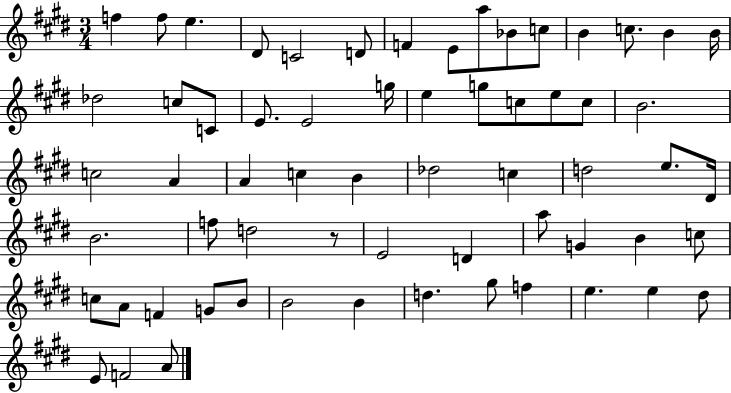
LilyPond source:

{
  \clef treble
  \numericTimeSignature
  \time 3/4
  \key e \major
  f''4 f''8 e''4. | dis'8 c'2 d'8 | f'4 e'8 a''8 bes'8 c''8 | b'4 c''8. b'4 b'16 | \break des''2 c''8 c'8 | e'8. e'2 g''16 | e''4 g''8 c''8 e''8 c''8 | b'2. | \break c''2 a'4 | a'4 c''4 b'4 | des''2 c''4 | d''2 e''8. dis'16 | \break b'2. | f''8 d''2 r8 | e'2 d'4 | a''8 g'4 b'4 c''8 | \break c''8 a'8 f'4 g'8 b'8 | b'2 b'4 | d''4. gis''8 f''4 | e''4. e''4 dis''8 | \break e'8 f'2 a'8 | \bar "|."
}